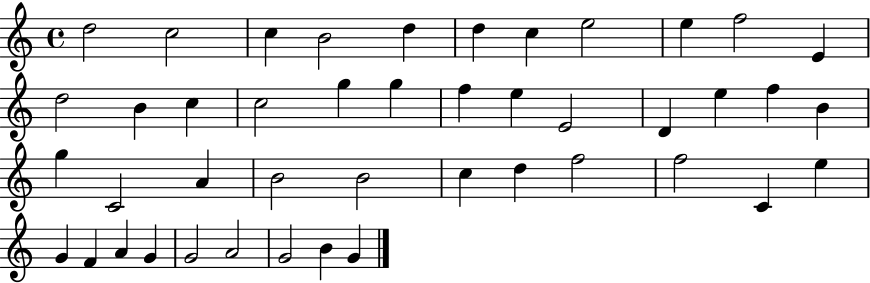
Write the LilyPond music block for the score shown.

{
  \clef treble
  \time 4/4
  \defaultTimeSignature
  \key c \major
  d''2 c''2 | c''4 b'2 d''4 | d''4 c''4 e''2 | e''4 f''2 e'4 | \break d''2 b'4 c''4 | c''2 g''4 g''4 | f''4 e''4 e'2 | d'4 e''4 f''4 b'4 | \break g''4 c'2 a'4 | b'2 b'2 | c''4 d''4 f''2 | f''2 c'4 e''4 | \break g'4 f'4 a'4 g'4 | g'2 a'2 | g'2 b'4 g'4 | \bar "|."
}